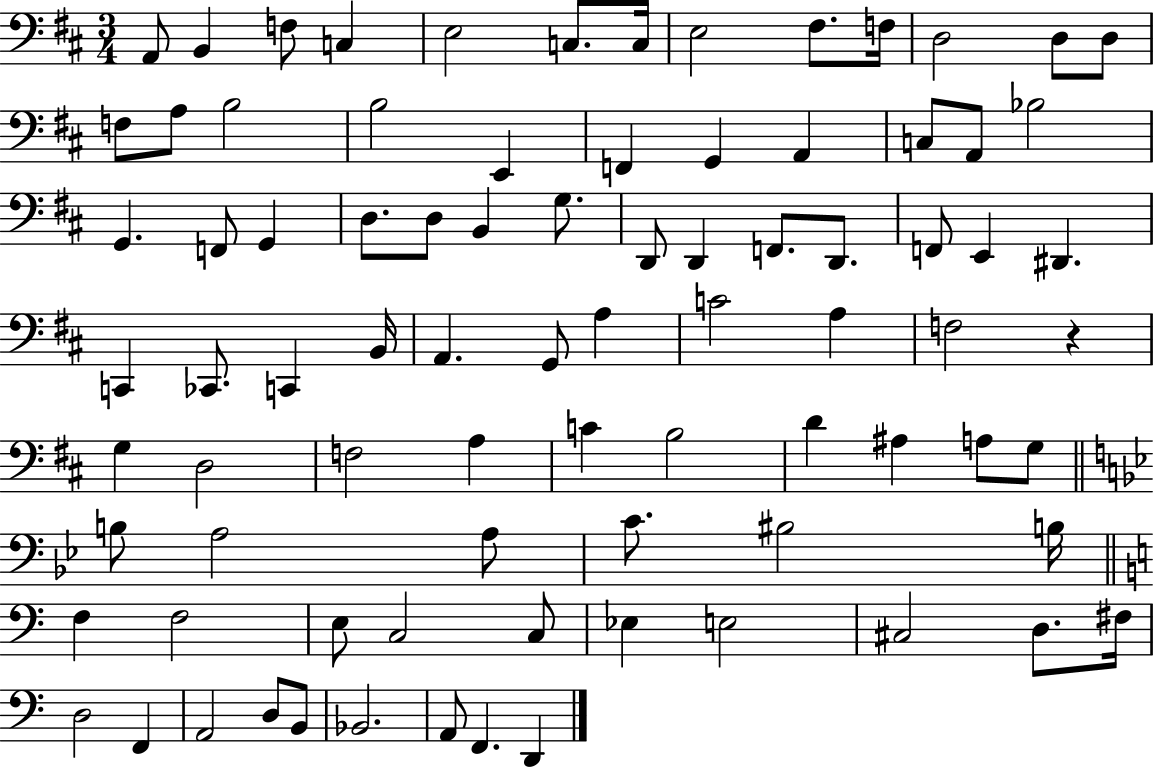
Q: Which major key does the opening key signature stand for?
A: D major